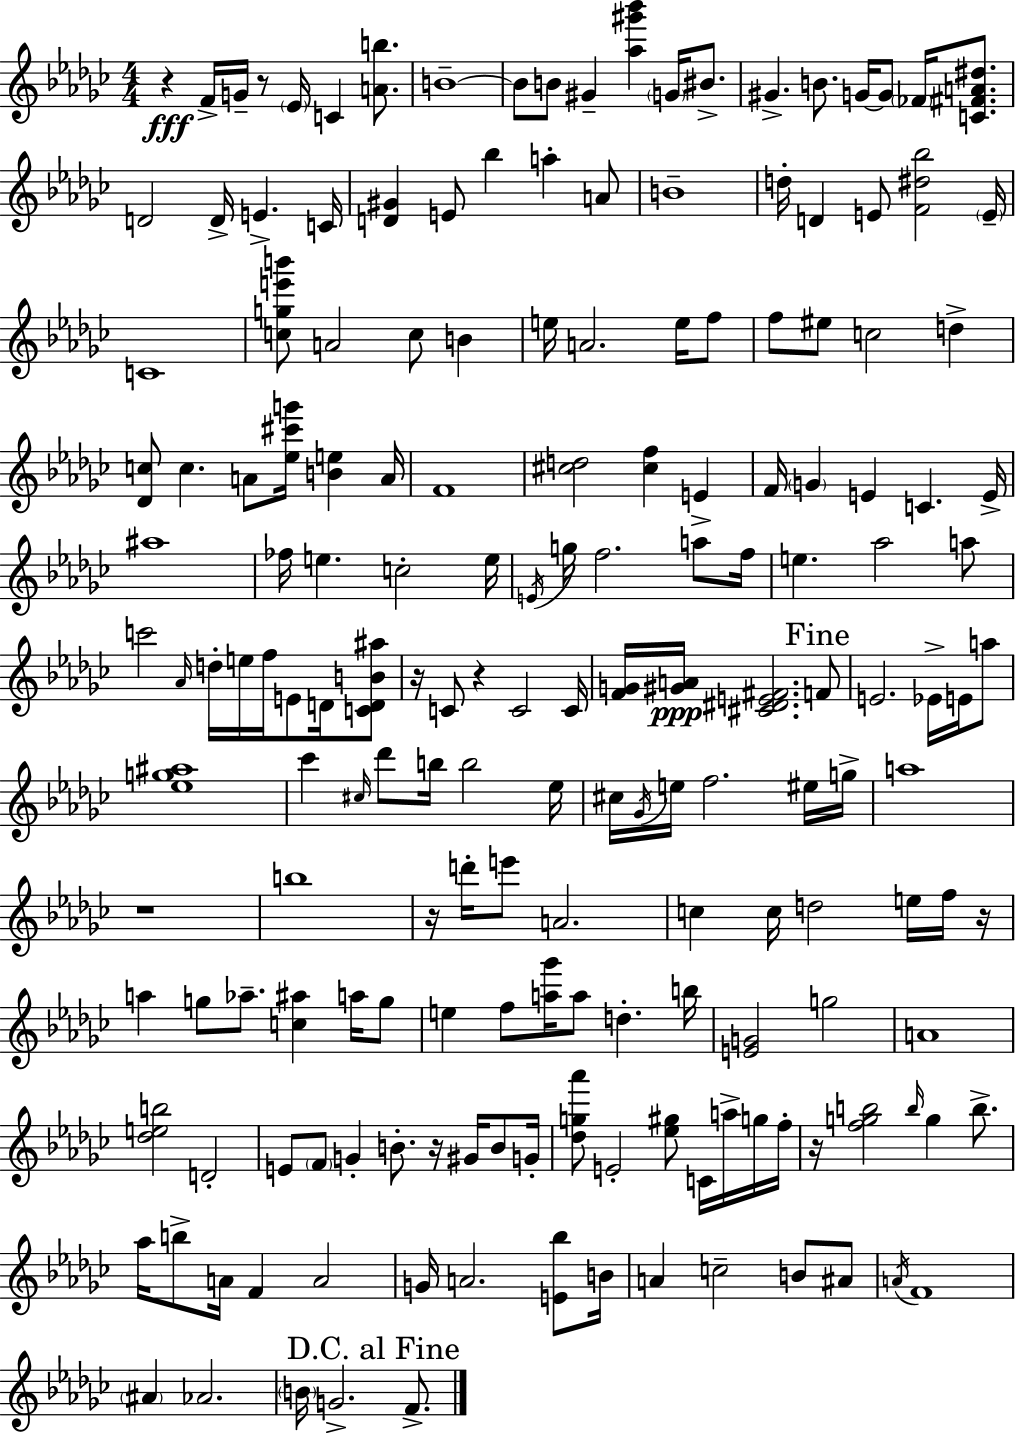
X:1
T:
M:4/4
L:1/8
K:Ebm
!fff!z2 !accent!F/2 !tenuto!=G/2 z E/2 =C2 [=A=b]3/2 | !tenuto!=B8- | =B =B !tenuto!^G2 [a^g'_b']2 =G/2 !accent!^B3/2 | !accent!^G3 =B3/2 =G/2- =G _F/2 [=C^F=A^d]3/2 |
=D4 !accent!=D/2 !accent!=E3 =C/2 | [=D^G]2 =E b2 .=a2 =A | !tenuto!=B8 | .=d/2 =D2 =E [F^db]4 !tenuto!=E/2 |
=C8 | [=c=g=e'=b'] =A4 =c =B2 | =e/2 =A6 =e/2 f | f ^e =c4 !accent!=d2 |
[D=c] =c3 =A [e^c'=g']/2 [=B=e]2 =A/2 | F8 | [^c=d]4 [^cf]2 !accent!=E2 | F/2 =G2 =E2 =C3 !accent!=E/2 |
^a8 | _f/2 =e3 .=c4 =e/2 | {/=E/2} =g/2 f6 =a f/2 | =e3 a4 =a |
=c'4 {A/2} .=d/2 =e/2 f/2 =E =D/2 [=C=D=B^a] | z/2 =C z2 =C4 =C/2 | [F=G]/2 !ppp![^G=A]/2 [^C^D=E^F]6 =F "^Fine"| =E6 !accent!_E/2 =E/2 =a |
[e=g^a]8 | c'2 {^c/2} d' =b/2 =b4 e/2 | ^c/2 {/G/2} =e/2 f6 ^e/2 !accent!=g/2 | =a8 |
z8 | =b8 | z/2 .=d'/2 =e' =A6 | =c2 =c/2 =d4 =e/2 f/2 z/2 |
=a2 =g !tenuto!_a3/2 [=c^a]2 =a/2 =g | =e2 f [=ag']/2 =a .=d3 =b/2 | [=E=G]4 =g4 | =A8 |
[d=e=b]4 .=D4 | =E F .=G2 .=B3/2 z/2 ^G/2 =B .=G/2 | [d=ga'] .=E4 [_e^g] =C/2 !accent!=a/2 =g/2 .f/2 | z/2 [f=g=b]4 {=b/2} =g2 !accent!=b3/2 |
a/2 !accent!=b =A/2 F2 =A4 | =G/2 =A6 [=Eb] =B/2 | =A2 !tenuto!=c4 =B ^A | {/=A/2} F8 |
^A2 _A6 | =B/2 !accent!=G6 !accent!F3/2 "^D.C. al Fine"|]